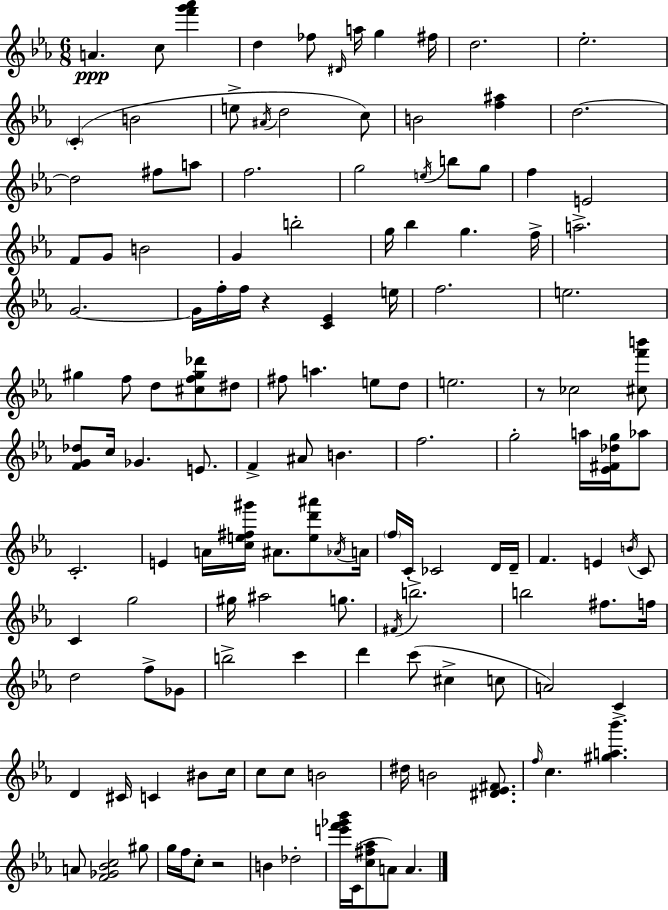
A4/q. C5/e [F6,G6,Ab6]/q D5/q Fb5/e {D#4/s} A5/s G5/q F#5/s D5/h. Eb5/h. C4/q B4/h E5/e {A#4/s} D5/h C5/e B4/h [F5,A#5]/q D5/h. D5/h F#5/e A5/e F5/h. G5/h {E5/s} B5/e G5/e F5/q E4/h F4/e G4/e B4/h G4/q B5/h G5/s Bb5/q G5/q. F5/s A5/h. G4/h. G4/s F5/s F5/s R/q [C4,Eb4]/q E5/s F5/h. E5/h. G#5/q F5/e D5/e [C#5,F5,G#5,Db6]/e D#5/e F#5/e A5/q. E5/e D5/e E5/h. R/e Cb5/h [C#5,F6,B6]/e [F4,G4,Db5]/e C5/s Gb4/q. E4/e. F4/q A#4/e B4/q. F5/h. G5/h A5/s [Eb4,F#4,Db5,G5]/s Ab5/e C4/h. E4/q A4/s [C5,E5,F#5,G#6]/s A#4/e. [E5,D6,A#6]/e {Ab4/s} A4/s F5/s C4/s Cb4/h D4/s D4/s F4/q. E4/q {B4/s} C4/e C4/q G5/h G#5/s A#5/h G5/e. {F#4/s} B5/h. B5/h F#5/e. F5/s D5/h F5/e Gb4/e B5/h C6/q D6/q C6/e C#5/q C5/e A4/h C4/q D4/q C#4/s C4/q B#4/e C5/s C5/e C5/e B4/h D#5/s B4/h [D#4,Eb4,F#4]/e. {F5/s} C5/q. [G#5,A5,Bb6]/q. A4/e [F4,Gb4,Bb4,C5]/h G#5/e G5/s F5/s C5/e R/h B4/q Db5/h [E6,F6,Gb6,Bb6]/s C4/s [C5,F#5,Ab5]/e A4/e A4/q.